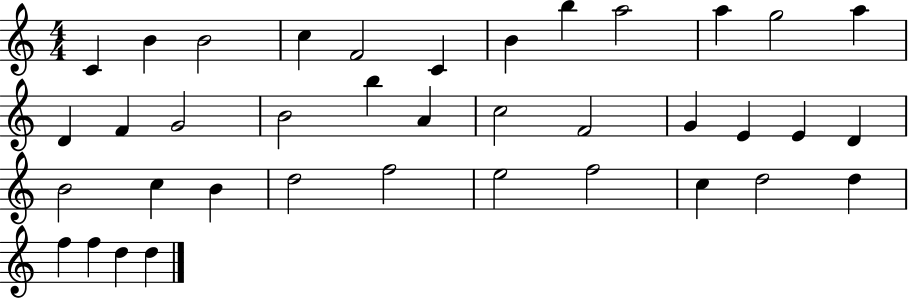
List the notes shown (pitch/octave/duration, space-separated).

C4/q B4/q B4/h C5/q F4/h C4/q B4/q B5/q A5/h A5/q G5/h A5/q D4/q F4/q G4/h B4/h B5/q A4/q C5/h F4/h G4/q E4/q E4/q D4/q B4/h C5/q B4/q D5/h F5/h E5/h F5/h C5/q D5/h D5/q F5/q F5/q D5/q D5/q